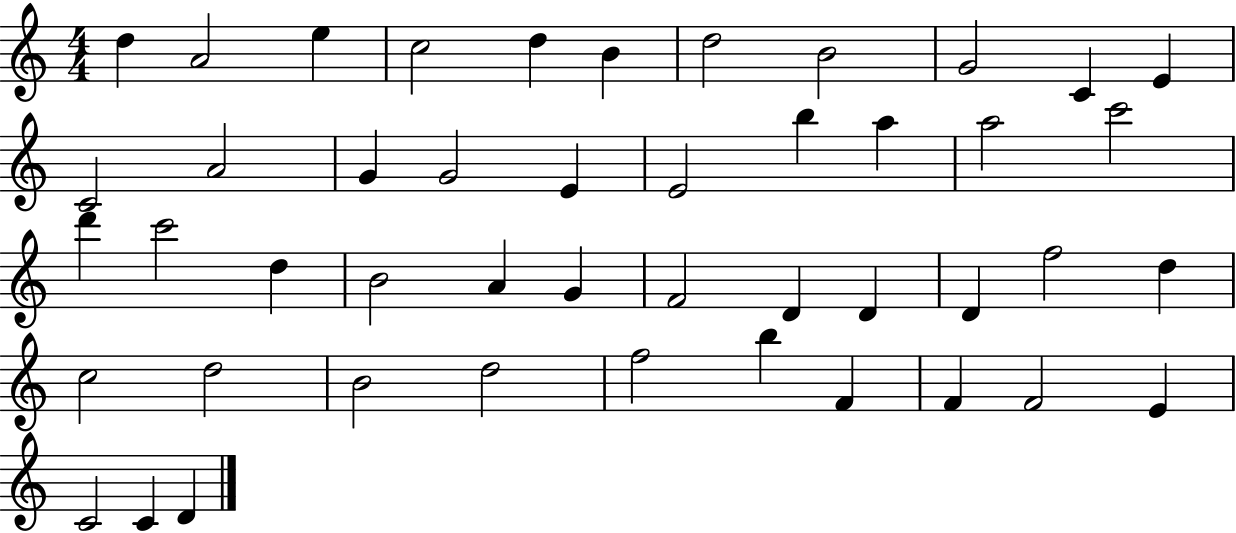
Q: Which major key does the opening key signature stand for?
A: C major